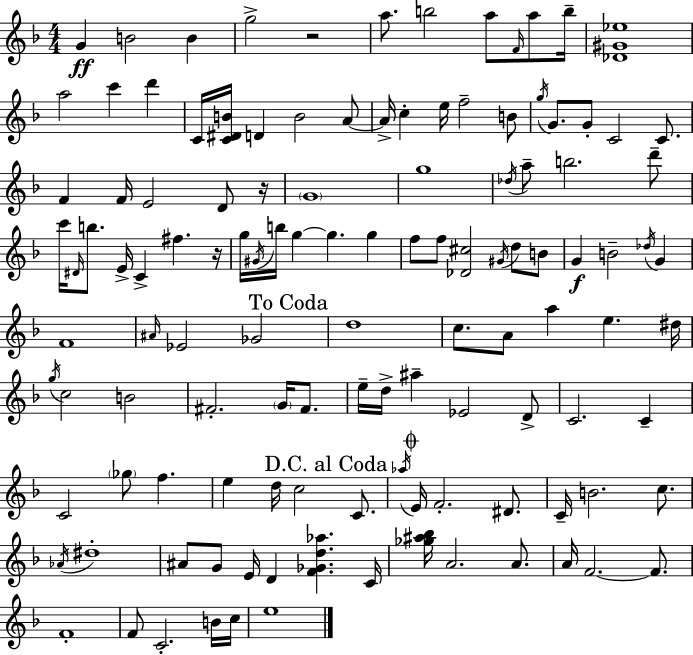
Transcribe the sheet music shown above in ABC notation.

X:1
T:
M:4/4
L:1/8
K:F
!ff!G2 =B4 =B2 | !accent!g4 z4 | a3/2 =b4 a {F/2} a !tenuto!=b/2 | [_D^G_e]8 |
a4 c'2 d'2 | C/2 [C^D=B]/2 =D2 =B4 A- | !accent!A/2 .c2 e/2 !tenuto!f4 =B | {/g/2} G3/2 .G C4 C3/2 |
F2 F/2 E4 D z/2 | G8 | g8 | {/_d/2} !tenuto!a =b6 !tenuto!=d' |
c'/2 {^D/2} =b3/2 !accent!E/2 !accent!C2 ^f3 z/2 | g/2 {/^G/2} =b/2 =g2- =g3 =g2 | f f [_D^c]4 {/^G/2} =d =B | !f!G2 !tenuto!=B4 {/_d/2} G2 |
F8 | {^A/2} _E4 _G4 "^To Coda"| d8 | c3/2 A a2 e3 ^d/2 |
{/g/2} c4 =B4 | .^F6 G/2 ^F3/2 | !tenuto!e/2 !accent!d/2 !tenuto!^a2 _E4 !accent!D | C6 !tenuto!C2 |
C4 _g f3 | e2 d/2 c4 C3/2 "^D.C. al Coda"| {/_a/2} !coda!E/2 .F6 ^D3/2 | !tenuto!C/2 =B6 c3/2 |
{/_A/2} .^d8 | ^A G E/2 D2 [F_Gd_a]3 C/2 | [_g^ab]/2 =A6 =A3/2 | A/2 F6- F3/2 |
.F8 | F .C6 =B/2 c/2 | e8 |]